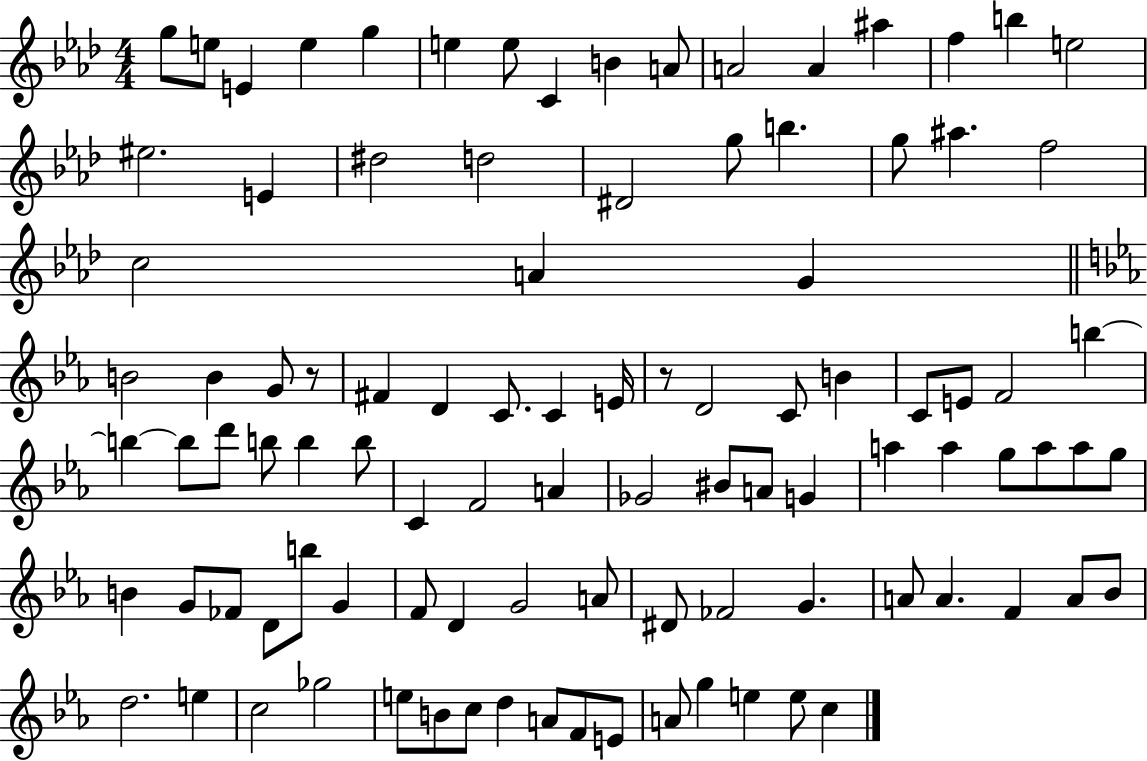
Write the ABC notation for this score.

X:1
T:
M:4/4
L:1/8
K:Ab
g =e =E2 =e2 g2 | =e2 =e C2 =B2 =A | =A4 =A2 ^a2 | f2 =b2 =e4 |
^e6 =E2 | ^d4 =d4 | ^D4 g =b3 | g ^a3 f4 |
c4 =A2 G2 ||
K:Cm
=B4 =B2 G z | ^F2 D2 C3/2 C2 =E/2 | z D4 C =B2 | C =E F4 =b2- |
=b2- =b d' =b =b2 =b | C2 F4 =A2 | _G4 ^B =A =G2 | =a2 =a2 g =a =a g |
=B2 G _F D =b G2 | F D2 G4 =A | ^D _F4 G3 | =A =A3 F2 =A B |
d6 =e2 | c4 _g4 | =e =B c d2 =A F =E | =A g2 =e2 =e c2 |]